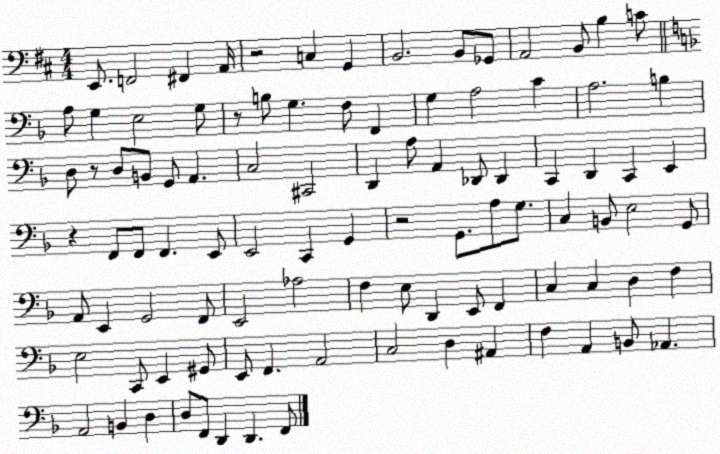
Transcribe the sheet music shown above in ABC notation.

X:1
T:
M:4/4
L:1/8
K:D clef=bass
E,,3/2 =F,,4 ^F,,2 A,,/2 | z4 =C,2 G,,2 | B,,6 B,, _G,, | A,,4 B,, B,2 =C ||
K:F clef=bass
A, G,2 E,4 G, | z =B, G,3 F, F,,2 | G,2 A,4 C2 | A,6 =B,2 |
D, z D, =B,, G,, A,,3 | C,4 ^C,,4 | D,,2 A, A,,2 _D,, _D,,2 | C,,2 D,,2 C,,2 E,,2 |
z2 F,, F,, F,,3 E,, | E,,4 C,,2 G,,2 | z4 G,,3/2 A, G,3/2 | C,2 =B,, E,4 G,, |
A,, E,,2 G,,4 F,, | E,,4 _A,4 | F,2 E, D,,2 E,, F,,2 | C,2 C,2 D,2 F,2 |
E,4 C,, E,,2 ^G,, | E,, F,,3 A,,4 | C,4 D,2 ^A,,2 | F,2 A,,2 =B,, _A,,3 |
A,,4 =B,,2 D,2 | D, F,, D,,2 D,,3 F,, |]